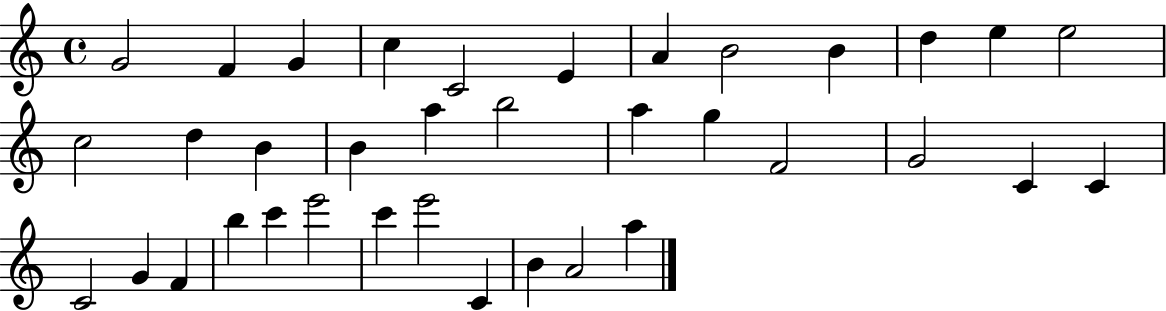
G4/h F4/q G4/q C5/q C4/h E4/q A4/q B4/h B4/q D5/q E5/q E5/h C5/h D5/q B4/q B4/q A5/q B5/h A5/q G5/q F4/h G4/h C4/q C4/q C4/h G4/q F4/q B5/q C6/q E6/h C6/q E6/h C4/q B4/q A4/h A5/q